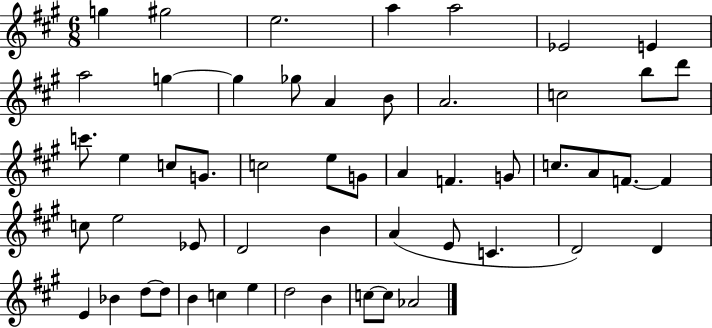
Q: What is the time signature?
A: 6/8